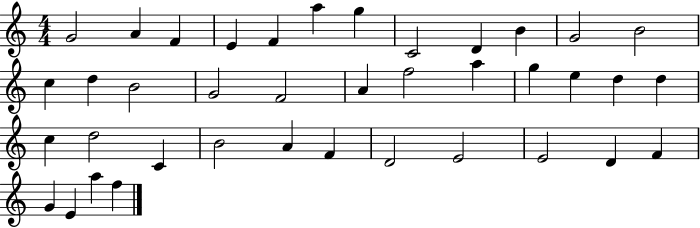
{
  \clef treble
  \numericTimeSignature
  \time 4/4
  \key c \major
  g'2 a'4 f'4 | e'4 f'4 a''4 g''4 | c'2 d'4 b'4 | g'2 b'2 | \break c''4 d''4 b'2 | g'2 f'2 | a'4 f''2 a''4 | g''4 e''4 d''4 d''4 | \break c''4 d''2 c'4 | b'2 a'4 f'4 | d'2 e'2 | e'2 d'4 f'4 | \break g'4 e'4 a''4 f''4 | \bar "|."
}